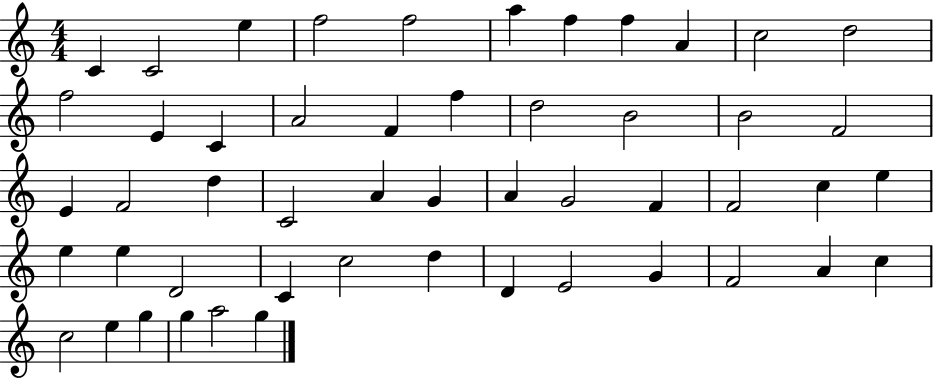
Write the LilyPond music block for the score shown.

{
  \clef treble
  \numericTimeSignature
  \time 4/4
  \key c \major
  c'4 c'2 e''4 | f''2 f''2 | a''4 f''4 f''4 a'4 | c''2 d''2 | \break f''2 e'4 c'4 | a'2 f'4 f''4 | d''2 b'2 | b'2 f'2 | \break e'4 f'2 d''4 | c'2 a'4 g'4 | a'4 g'2 f'4 | f'2 c''4 e''4 | \break e''4 e''4 d'2 | c'4 c''2 d''4 | d'4 e'2 g'4 | f'2 a'4 c''4 | \break c''2 e''4 g''4 | g''4 a''2 g''4 | \bar "|."
}